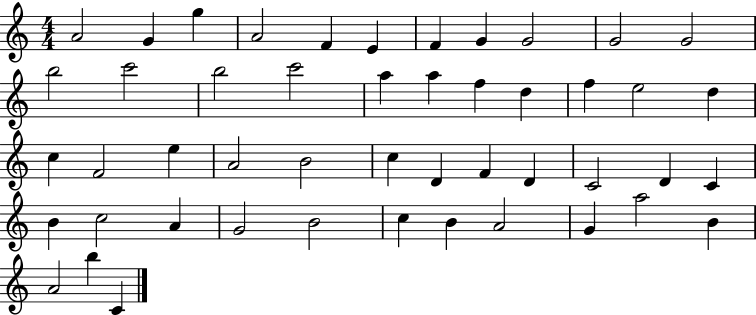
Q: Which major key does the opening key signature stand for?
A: C major